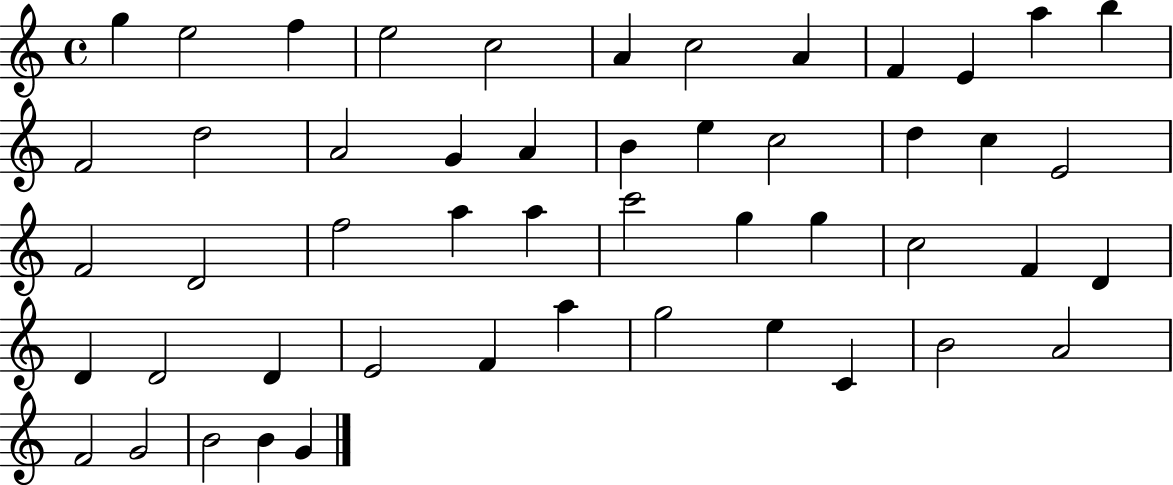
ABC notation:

X:1
T:
M:C
L:1/8
K:C
g2 e4 f2 | e4 c4 | A2 c4 A2 | F2 E2 a2 b2 |
F4 d4 | A4 G2 A2 | B2 e2 c4 | d2 c2 E4 |
F4 D4 | f4 a2 a2 | c'4 g2 g2 | c4 F2 D2 |
D2 D4 D2 | E4 F2 a2 | g4 e2 C2 | B4 A4 |
F4 G4 | B4 B2 G2 |]